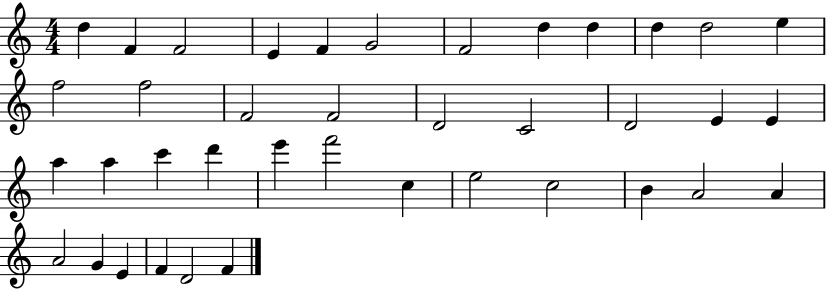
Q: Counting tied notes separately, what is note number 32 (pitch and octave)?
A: A4